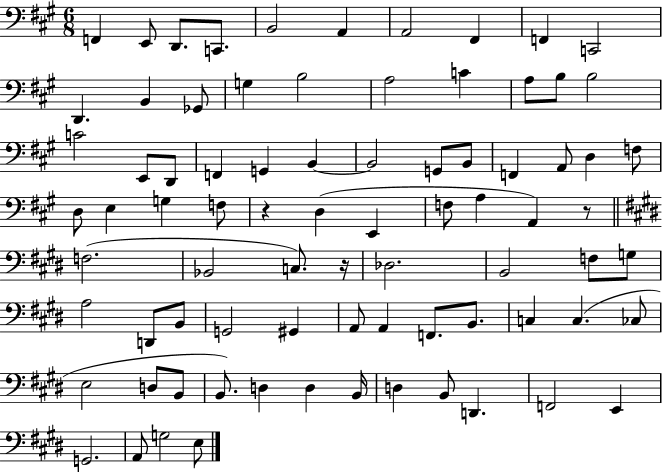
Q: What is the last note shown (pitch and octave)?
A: E3